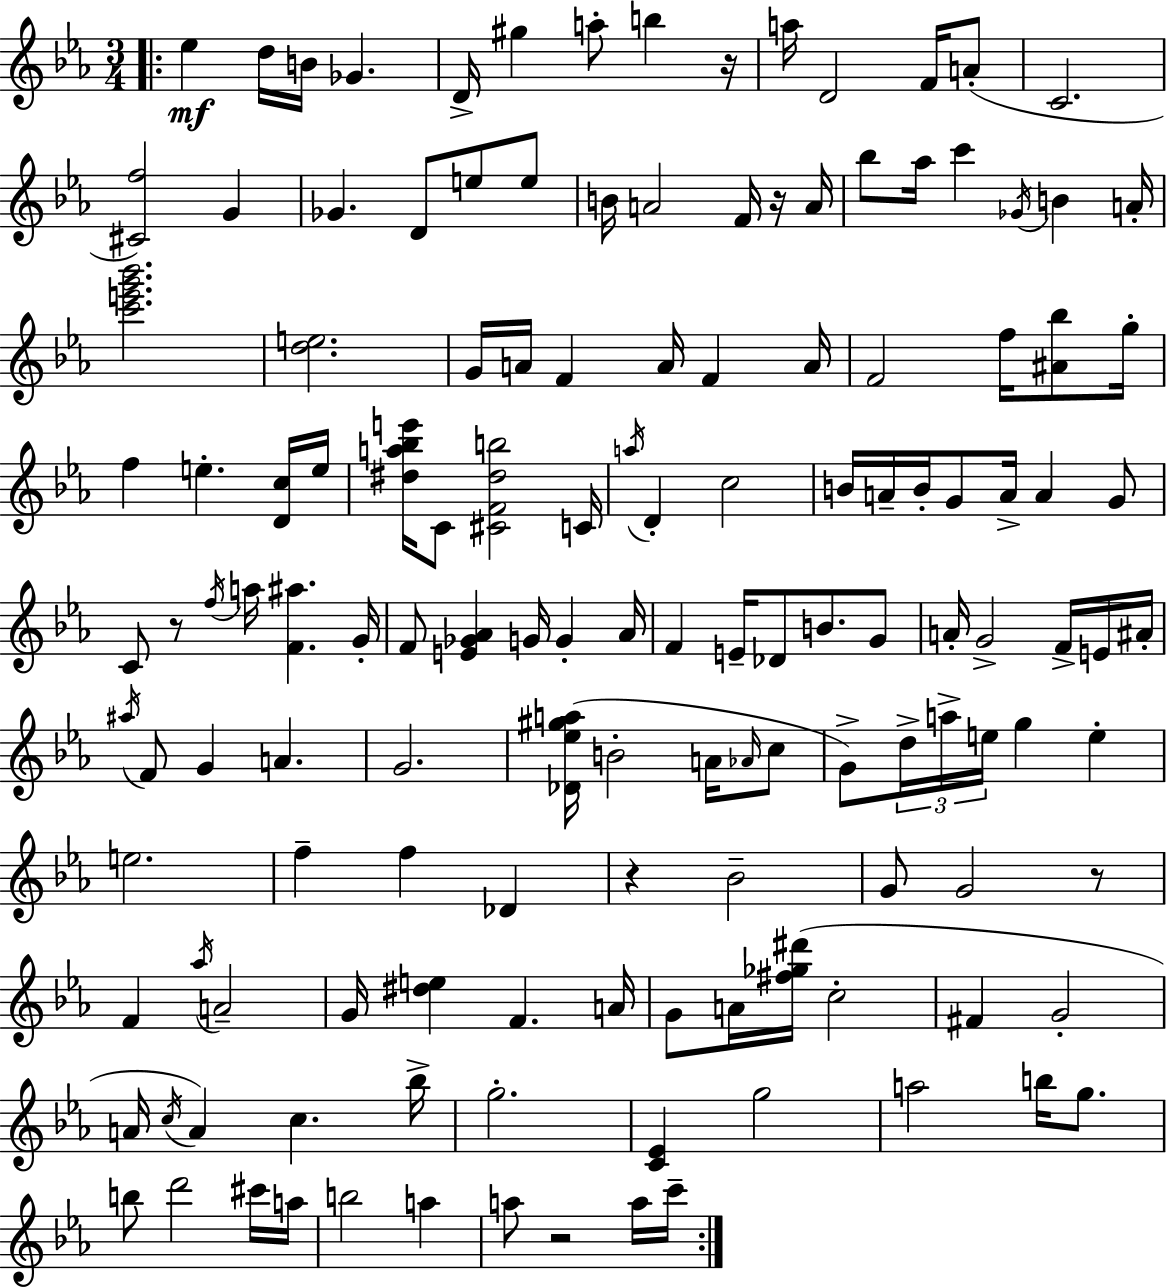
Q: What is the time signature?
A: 3/4